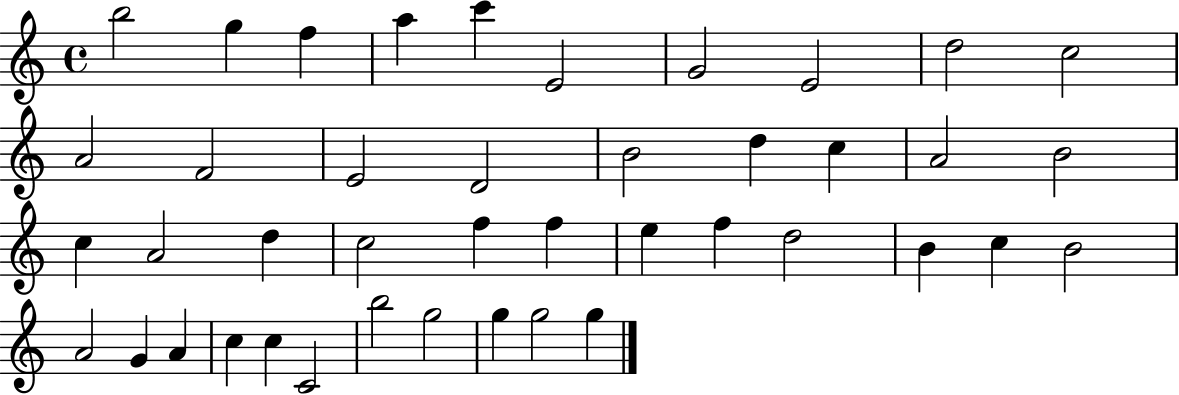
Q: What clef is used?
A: treble